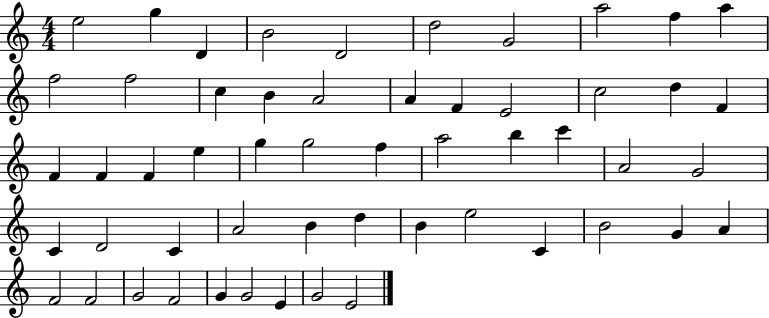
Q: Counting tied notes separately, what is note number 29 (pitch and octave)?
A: A5